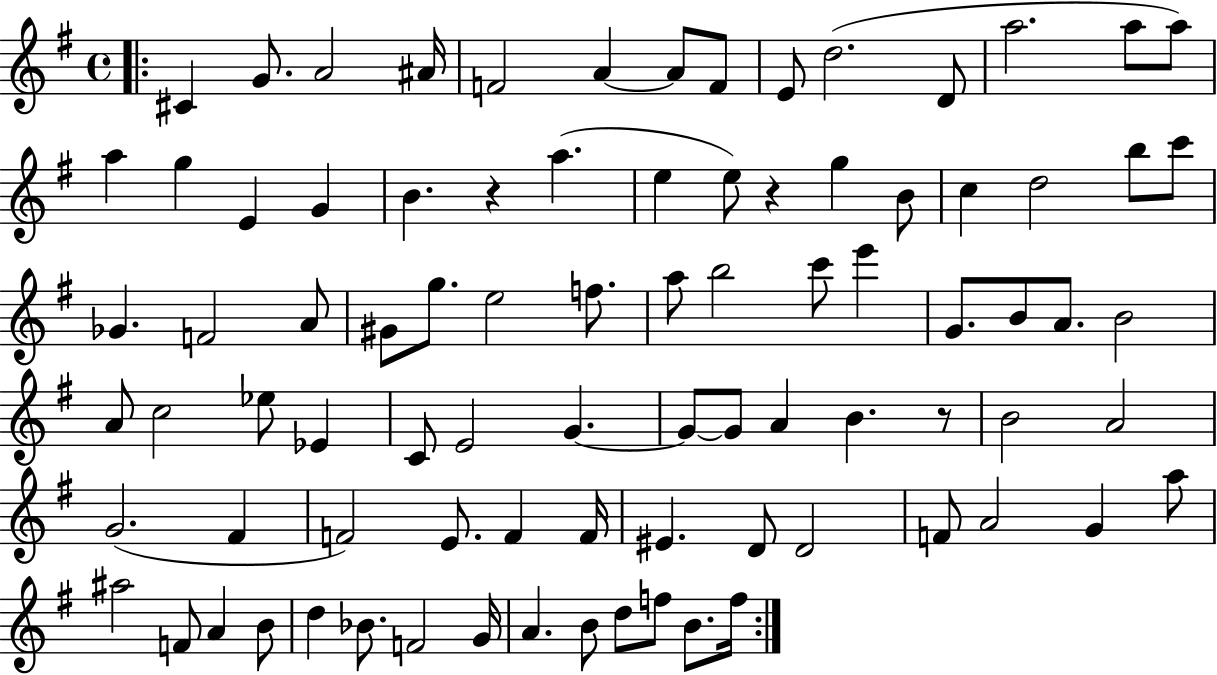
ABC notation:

X:1
T:
M:C
L:1/8
K:G
|: ^C2 G3/2 A4 ^A/2 | =F4 A2- A =F | E (d6 D | a6 a a) |
a2 g2 E2 G2 | B3 z2 (a3 | e2 e) z2 g2 B | c2 d4 b c' |
_G3 =F4 A | ^G =g3/2 e4 =f3/2 | a b4 c' e'2 | G3/2 B A3/2 B4 |
A c4 _e _E2 | C E4 G3- | G- G A2 B3 z | B4 A4 |
(G6 F2 | =F4) E3/2 =F2 =F/2 | ^E3 D D4 | =F A4 G2 a |
^a4 =F =A2 B | d2 _B3/2 =F4 G/2 | A3 B d =f B3/2 =f/2 :|